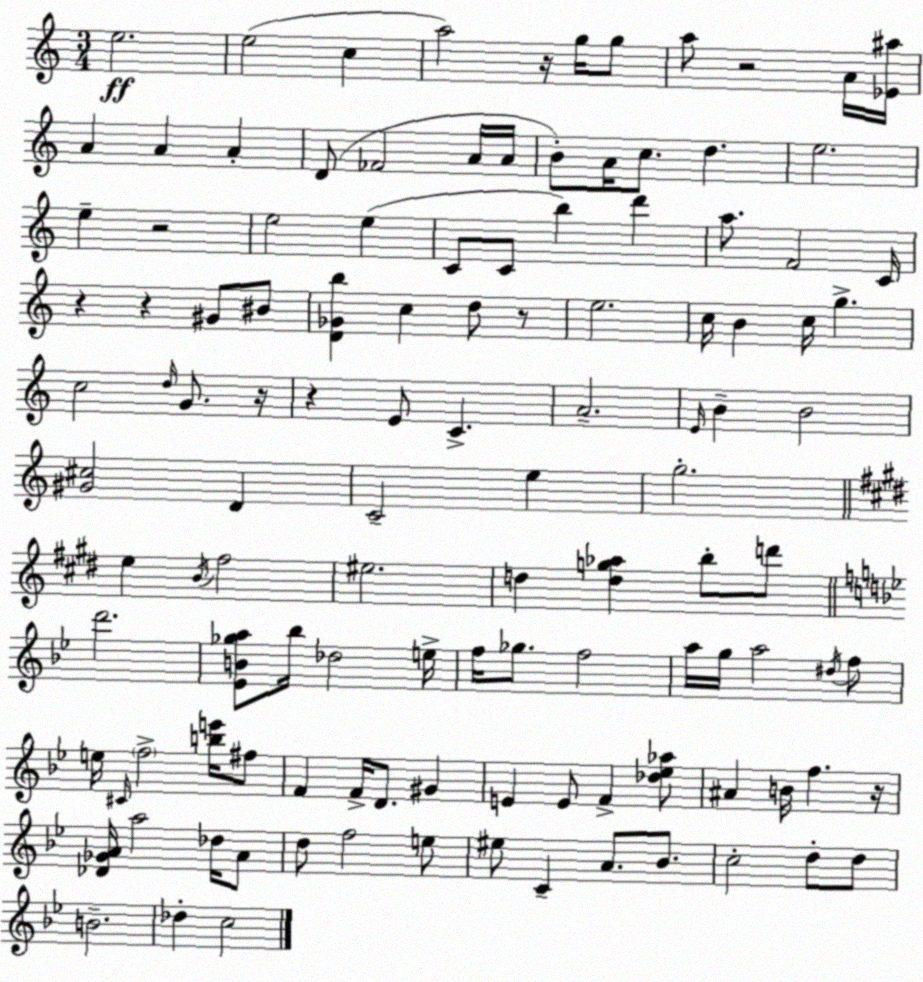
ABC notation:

X:1
T:
M:3/4
L:1/8
K:C
!ff!e6 | (e4 c2 | a4) z/2 g/2 g | a z4 A/2 [_E^a]/2 |
A2 A2 .A2 | (D _F4 A/2 A/2 | .B) A/2 c3/2 d3 | e6 |
!tenuto!e2 z4 | e4 (e2 | C C b2) d'2 | a3/2 F4 C/2 |
z2 z2 ^G ^B | [D_Gb]2 c2 d z | e6 | c/2 B2 c/2 !accent!g3 |
c4 {d/2} G3/2 z/2 | z2 E !accent!C3 | !tenuto!A6 | {E/2} !tenuto!B2 B4 |
[^G^c]4 D2 | !tenuto!C4 e2 | .g6 ||
K:E
e2 {/B/2} f4 | ^e6 | =d2 [=d=g_a]2 .b =d' ||
K:Bb
d'6 | [E=B_ga] _b/2 _d4 !accent!=e/2 | f/2 _g3/2 f4 | a/2 g/2 a4 {/^d/2} f |
=e/2 {^C/2} !accent!f4 [=b=e']/2 ^f | F2 !accent!F/2 D3/2 ^G2 | =E2 =E !accent!F2 [_d_e_a] | ^A2 =B/2 f3 z/2 |
[_D_GA]/2 a4 _d/2 A | d f4 =e | ^e !tenuto!C2 A3/2 B3/2 | .c4 .d d |
!tenuto!=B6 | ._d2 c4 |]